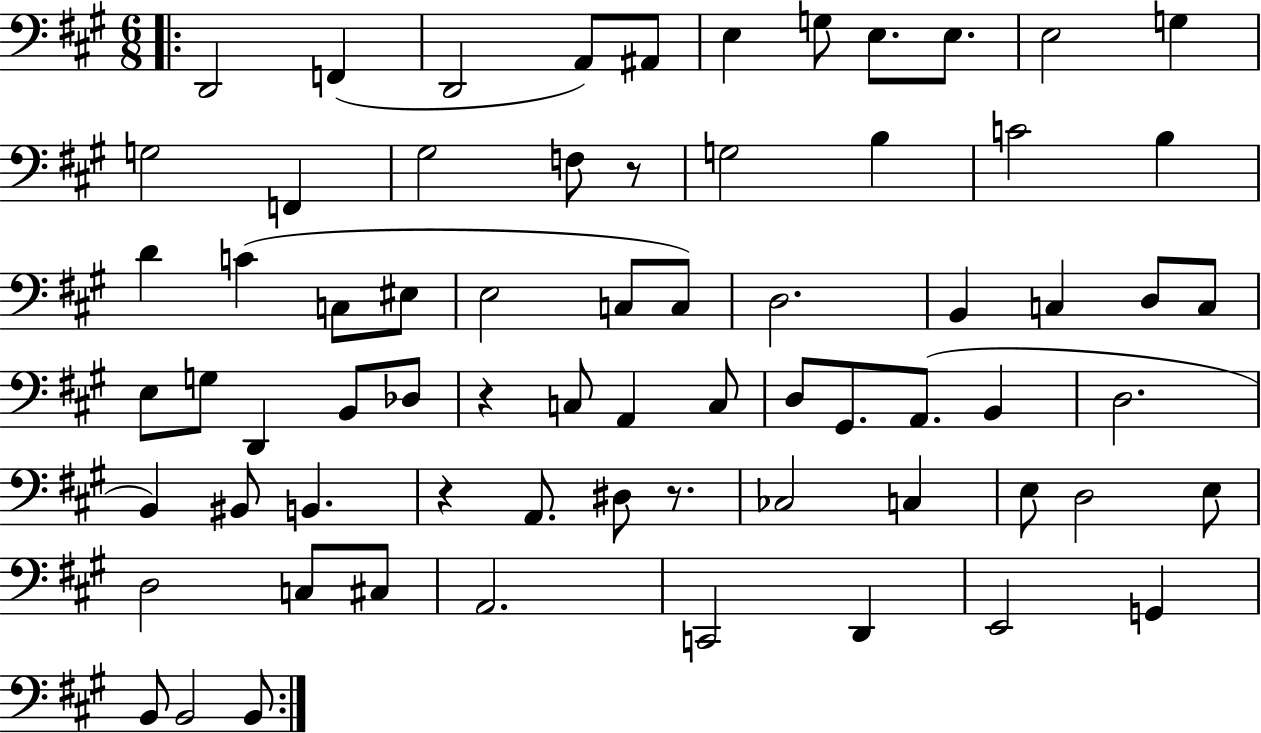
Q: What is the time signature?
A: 6/8